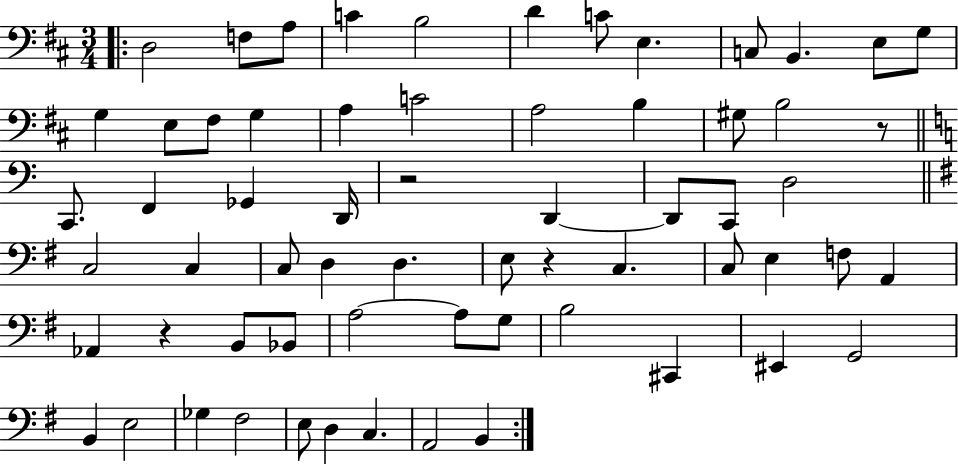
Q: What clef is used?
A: bass